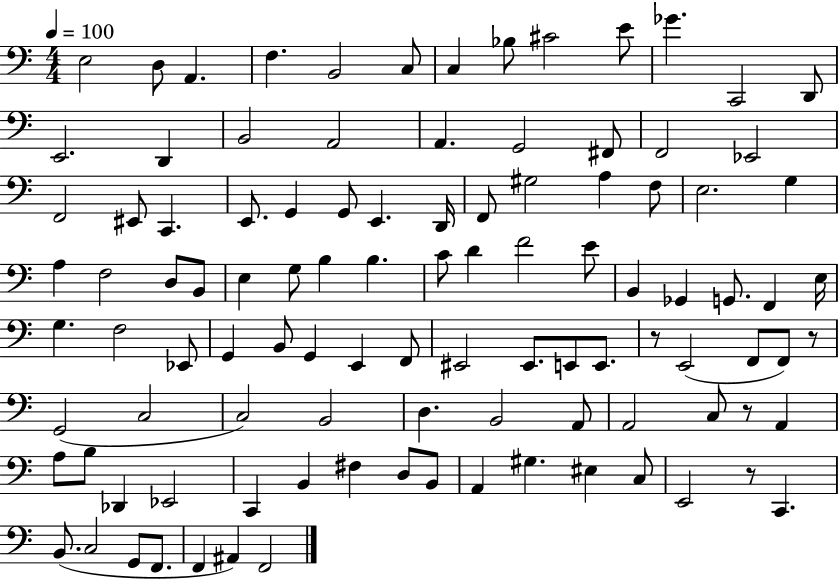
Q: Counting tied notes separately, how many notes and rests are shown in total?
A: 104